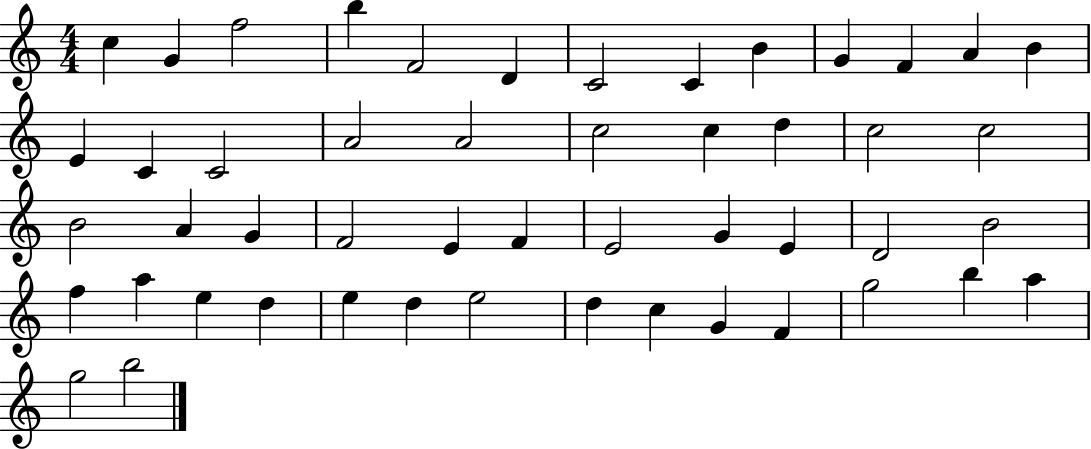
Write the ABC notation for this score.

X:1
T:
M:4/4
L:1/8
K:C
c2 G2 f4 | b2 F4 D2 | C4 C2 B2 | G2 F2 A2 B2 |
E2 C2 C4 | A4 A4 | c4 c2 d2 | c4 c4 |
B4 A2 G2 | F4 E2 F2 | E4 G2 E2 | D4 B4 |
f2 a2 e2 d2 | e2 d2 e4 | d2 c2 G2 F2 | g4 b2 a2 |
g4 b4 |]